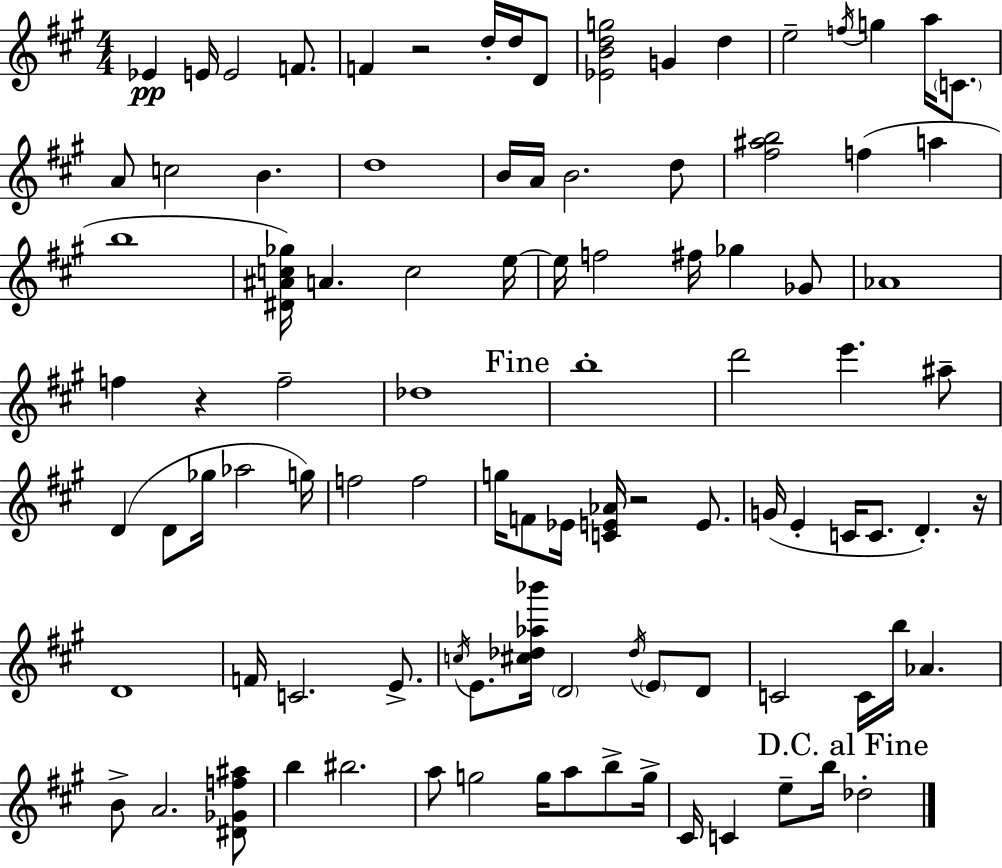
{
  \clef treble
  \numericTimeSignature
  \time 4/4
  \key a \major
  ees'4\pp e'16 e'2 f'8. | f'4 r2 d''16-. d''16 d'8 | <ees' b' d'' g''>2 g'4 d''4 | e''2-- \acciaccatura { f''16 } g''4 a''16 \parenthesize c'8. | \break a'8 c''2 b'4. | d''1 | b'16 a'16 b'2. d''8 | <fis'' ais'' b''>2 f''4( a''4 | \break b''1 | <dis' ais' c'' ges''>16) a'4. c''2 e''16~ | e''16 f''2 fis''16 ges''4 ges'8 | aes'1 | \break f''4 r4 f''2-- | des''1 | \once \override Score.RehearsalMark.break-visibility = #begin-of-line-invisible \once \override Score.RehearsalMark.self-alignment-X = #RIGHT \mark "Fine" b''1-. | d'''2 e'''4. ais''8-- | \break d'4( d'8 ges''16 aes''2 g''16) | f''2 f''2 | g''16 f'8 ees'16 <c' e' aes'>16 r2 e'8. | g'16( e'4-. c'16 c'8. d'4.-.) r16 | \break d'1 | f'16 c'2. e'8.-> | \acciaccatura { c''16 } e'8. <cis'' des'' aes'' bes'''>16 \parenthesize d'2 \acciaccatura { des''16 } \parenthesize e'8 d'8 | c'2 c'16 b''16 aes'4. | \break b'8-> a'2. <dis' ges' f'' ais''>8 | b''4 bis''2. | a''8 g''2 g''16 a''8 b''8-> g''16-> | cis'16 c'4 e''8-- b''16 des''2-. | \break \once \override Score.RehearsalMark.break-visibility = #begin-of-line-invisible \once \override Score.RehearsalMark.self-alignment-X = #RIGHT \mark "D.C. al Fine" \bar "|."
}